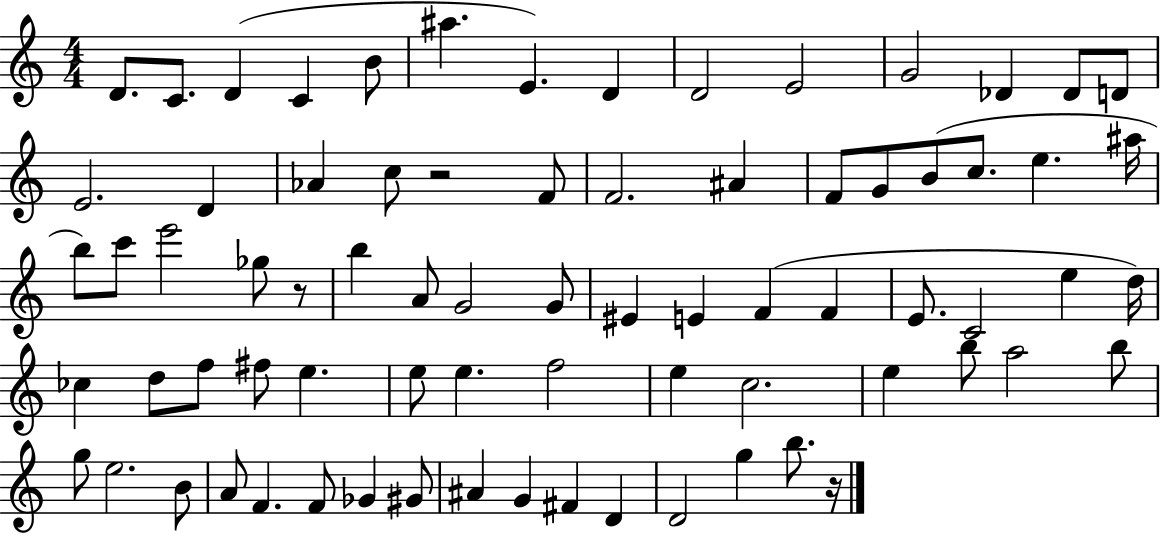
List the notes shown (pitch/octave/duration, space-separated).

D4/e. C4/e. D4/q C4/q B4/e A#5/q. E4/q. D4/q D4/h E4/h G4/h Db4/q Db4/e D4/e E4/h. D4/q Ab4/q C5/e R/h F4/e F4/h. A#4/q F4/e G4/e B4/e C5/e. E5/q. A#5/s B5/e C6/e E6/h Gb5/e R/e B5/q A4/e G4/h G4/e E#4/q E4/q F4/q F4/q E4/e. C4/h E5/q D5/s Cb5/q D5/e F5/e F#5/e E5/q. E5/e E5/q. F5/h E5/q C5/h. E5/q B5/e A5/h B5/e G5/e E5/h. B4/e A4/e F4/q. F4/e Gb4/q G#4/e A#4/q G4/q F#4/q D4/q D4/h G5/q B5/e. R/s